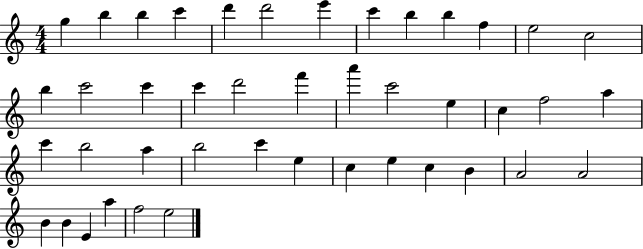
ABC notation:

X:1
T:
M:4/4
L:1/8
K:C
g2 b2 b2 c'2 | d'2 d'4 e'2 | c'2 b2 b2 f2 | e4 c4 |
b2 c'4 c'2 | c'2 d'4 f'2 | a'2 c'4 e2 | c2 f4 a2 |
c'2 b4 a2 | b4 c'2 e2 | c2 e2 c2 B2 | A4 A4 |
B2 B2 E2 a2 | f4 e4 |]